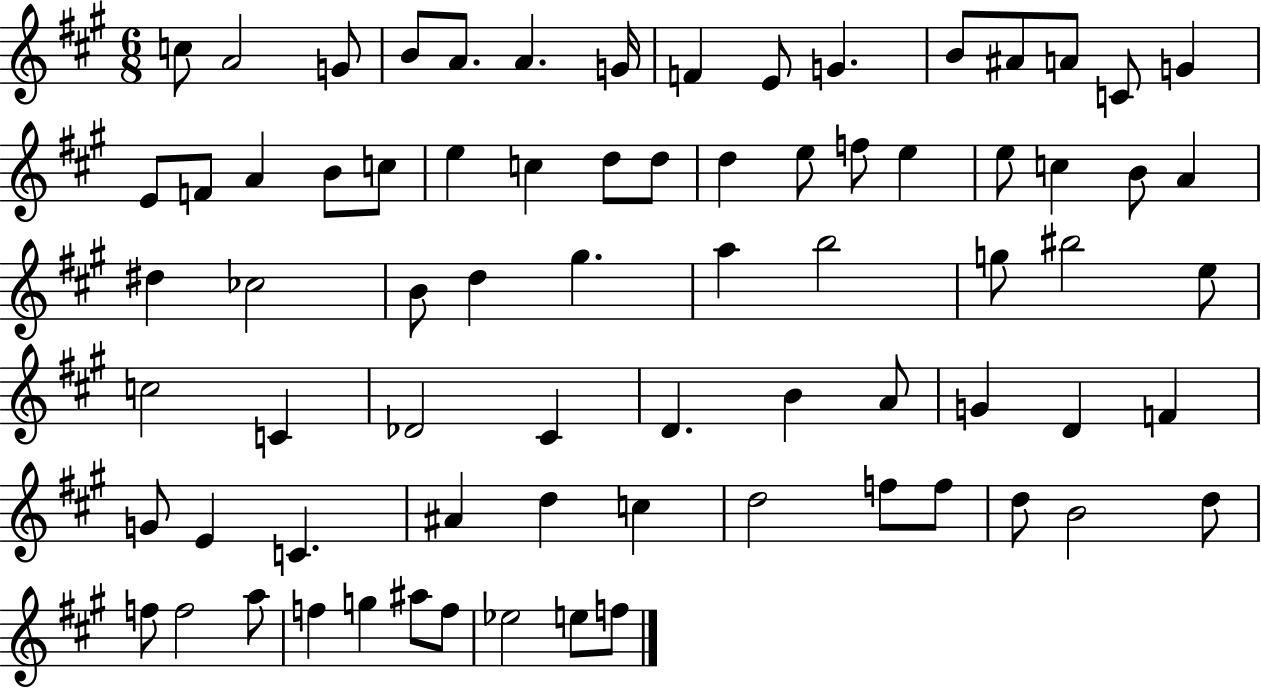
{
  \clef treble
  \numericTimeSignature
  \time 6/8
  \key a \major
  c''8 a'2 g'8 | b'8 a'8. a'4. g'16 | f'4 e'8 g'4. | b'8 ais'8 a'8 c'8 g'4 | \break e'8 f'8 a'4 b'8 c''8 | e''4 c''4 d''8 d''8 | d''4 e''8 f''8 e''4 | e''8 c''4 b'8 a'4 | \break dis''4 ces''2 | b'8 d''4 gis''4. | a''4 b''2 | g''8 bis''2 e''8 | \break c''2 c'4 | des'2 cis'4 | d'4. b'4 a'8 | g'4 d'4 f'4 | \break g'8 e'4 c'4. | ais'4 d''4 c''4 | d''2 f''8 f''8 | d''8 b'2 d''8 | \break f''8 f''2 a''8 | f''4 g''4 ais''8 f''8 | ees''2 e''8 f''8 | \bar "|."
}